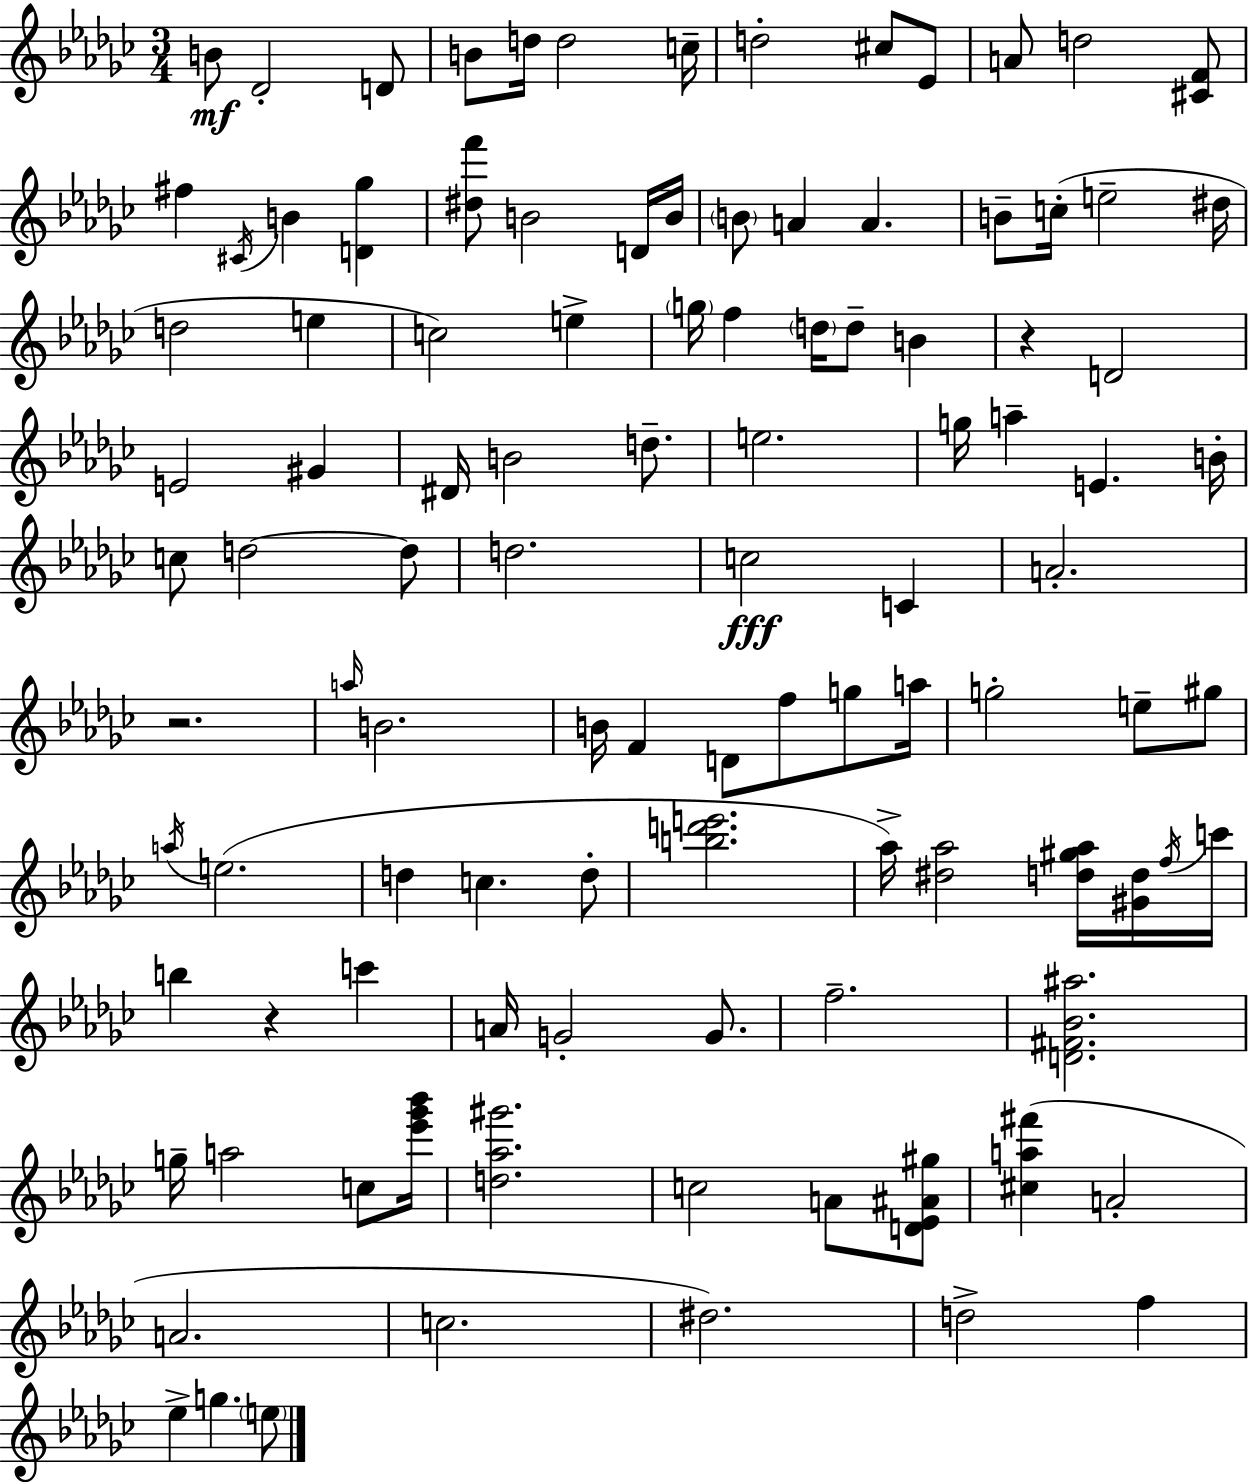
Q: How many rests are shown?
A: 3